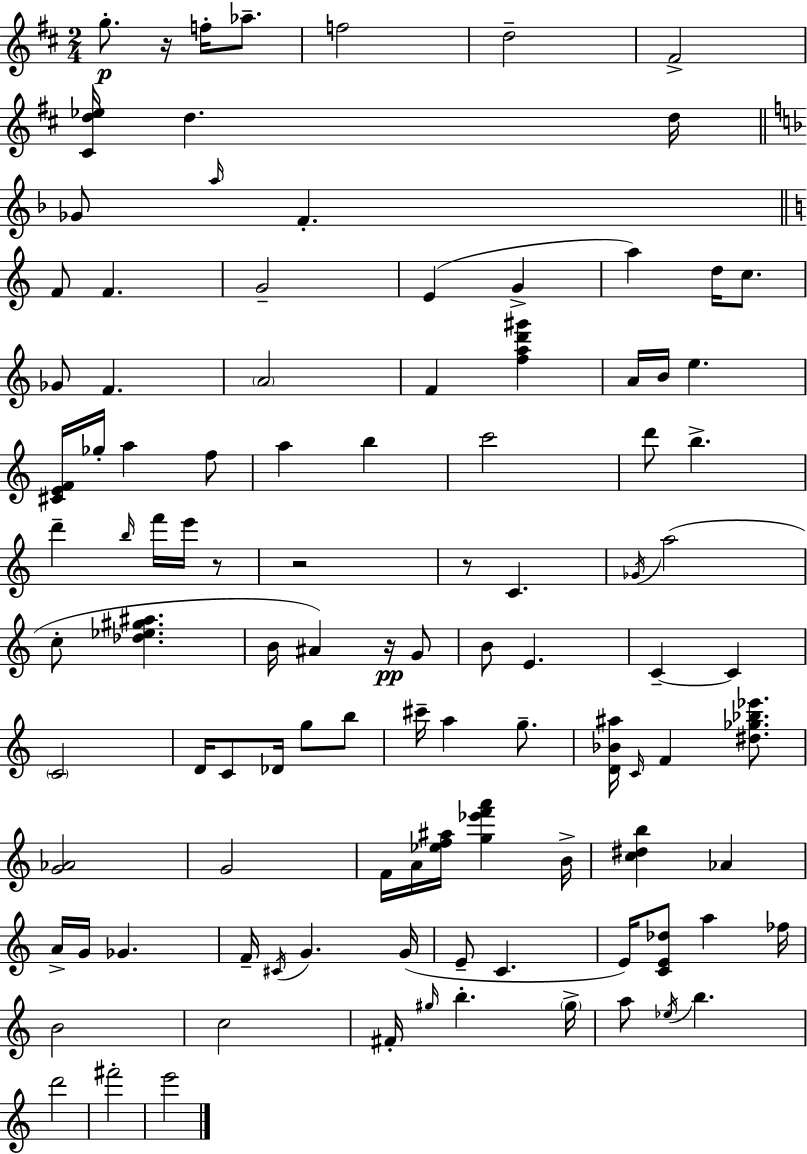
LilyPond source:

{
  \clef treble
  \numericTimeSignature
  \time 2/4
  \key d \major
  g''8.-.\p r16 f''16-. aes''8.-- | f''2 | d''2-- | fis'2-> | \break <cis' d'' ees''>16 d''4. d''16 | \bar "||" \break \key d \minor ges'8 \grace { a''16 } f'4.-. | \bar "||" \break \key c \major f'8 f'4. | g'2-- | e'4( g'4-> | a''4) d''16 c''8. | \break ges'8 f'4. | \parenthesize a'2 | f'4 <f'' a'' d''' gis'''>4 | a'16 b'16 e''4. | \break <cis' e' f'>16 ges''16-. a''4 f''8 | a''4 b''4 | c'''2 | d'''8 b''4.-> | \break d'''4-- \grace { b''16 } f'''16 e'''16 r8 | r2 | r8 c'4. | \acciaccatura { ges'16 }( a''2 | \break c''8-. <des'' ees'' gis'' ais''>4. | b'16 ais'4) r16\pp g'8 | b'8 e'4. | c'4--~ c'4 | \break \parenthesize c'2 | d'16 c'8 des'16 g''8 b''8 | cis'''16-- a''4 g''8.-- | <d' bes' ais''>16 \grace { c'16 } f'4 <dis'' ges'' bes'' ees'''>8. | \break <g' aes'>2 | g'2 | f'16 a'16 <ees'' f'' ais''>16 <g'' ees''' f''' a'''>4 b'16-> | <c'' dis'' b''>4 aes'4 | \break a'16-> g'16 ges'4. | f'16-- \acciaccatura { cis'16 } g'4. g'16( | e'8-- c'4. | e'16) <c' e' des''>8 a''4 fes''16 | \break b'2 | c''2 | fis'16-. \grace { gis''16 } b''4.-. \parenthesize gis''16-> | a''8 \acciaccatura { ees''16 } b''4. | \break d'''2 | fis'''2-. | e'''2 | \bar "|."
}